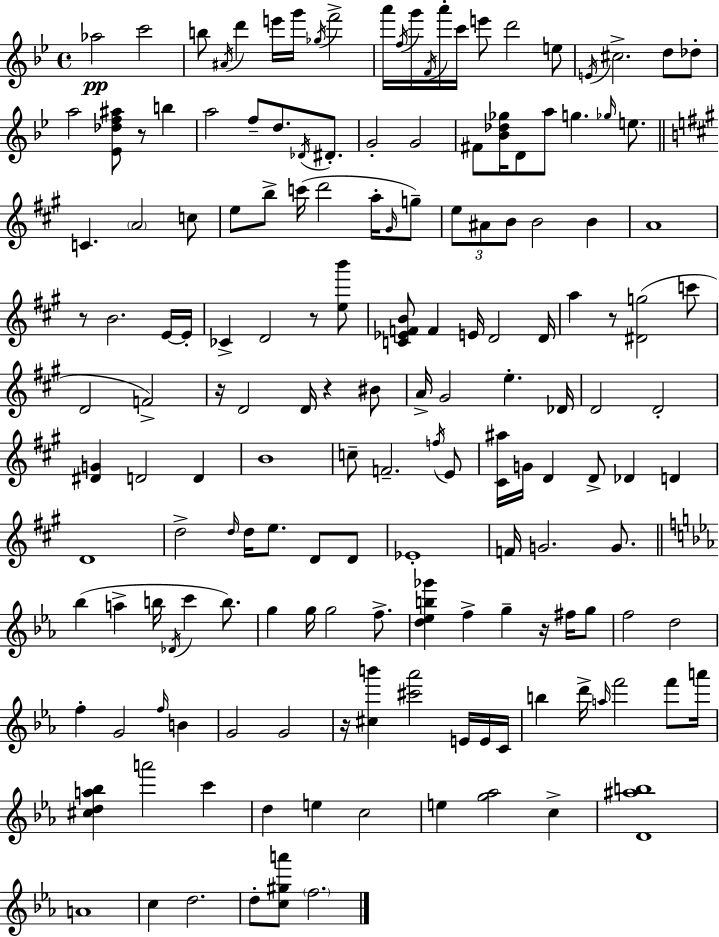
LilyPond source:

{
  \clef treble
  \time 4/4
  \defaultTimeSignature
  \key bes \major
  aes''2\pp c'''2 | b''8 \acciaccatura { ais'16 } d'''4 e'''16 g'''16 \acciaccatura { ges''16 } f'''2-> | a'''16 \acciaccatura { f''16 } g'''16 \acciaccatura { f'16 } a'''16-. c'''16 e'''8 d'''2 e''8 | \acciaccatura { e'16 } cis''2.-> d''8 des''8-. | \break a''2 <ees' des'' f'' ais''>8 r8 b''4 | a''2 f''8-- d''8. \acciaccatura { des'16 } dis'8.-. | g'2-. g'2 | fis'8 <bes' des'' ges''>16 d'8 a''8 g''4. \grace { ges''16 } e''8. | \break \bar "||" \break \key a \major c'4. \parenthesize a'2 c''8 | e''8 b''8-> c'''16( d'''2 a''16-. \grace { gis'16 }) g''8-- | \tuplet 3/2 { e''8 ais'8 b'8 } b'2 b'4 | a'1 | \break r8 b'2. e'16~ e'16-. | ces'4-> d'2 r8 <e'' b'''>8 | <c' ees' f' b'>8 f'4 e'16 d'2 d'16 | a''4 r8 <dis' g''>2( c'''8 | \break d'2 f'2->) | r16 d'2 d'16 r4 bis'8 | a'16-> gis'2 e''4.-. des'16 | d'2 d'2-. | \break <dis' g'>4 d'2 d'4 | b'1 | c''8-- f'2.-- \acciaccatura { f''16 } e'8 | <cis' ais''>16 g'16 d'4 d'8-> des'4 d'4 | \break d'1 | d''2-> \grace { d''16 } d''16 e''8. d'8 d'8 | ees'1-. | f'16 g'2. g'8. | \break \bar "||" \break \key c \minor bes''4( a''4-> b''16 \acciaccatura { des'16 } c'''4 b''8.) | g''4 g''16 g''2 f''8.-> | <d'' ees'' b'' ges'''>4 f''4-> g''4-- r16 fis''16 g''8 | f''2 d''2 | \break f''4-. g'2 \grace { f''16 } b'4 | g'2 g'2 | r16 <cis'' b'''>4 <cis''' aes'''>2 e'16 e'16 c'16 | b''4 d'''16-> \grace { a''16 } f'''2 f'''8 a'''16 | \break <cis'' d'' a'' bes''>4 a'''2 c'''4 | d''4 e''4 c''2 | e''4 <g'' aes''>2 c''4-> | <d' ais'' b''>1 | \break a'1 | c''4 d''2. | d''8-. <c'' gis'' a'''>8 \parenthesize f''2. | \bar "|."
}